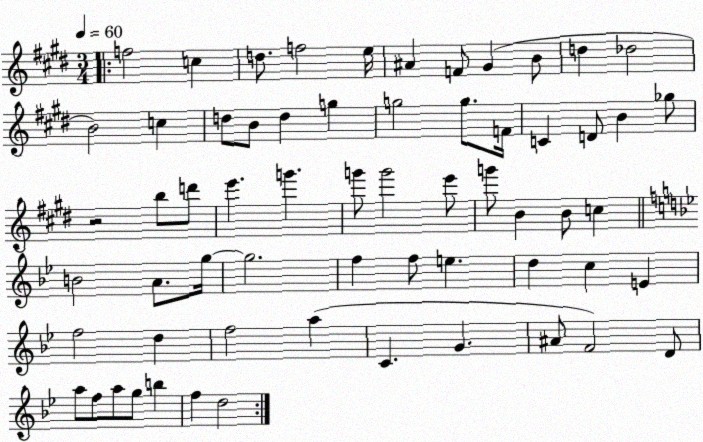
X:1
T:
M:3/4
L:1/8
Q:1/4=60
K:E
|: =f4 =c2 | =d3/2 =f4 e/2 | ^A2 =F (G2 B | =d2 _d4 |
B4) =c2 | =d B =d2 =g2 | =g4 =g3/2 =F/2 | =C2 =D B2 _g |
z4 b =d' | e'3 =g'3 | =g' =g'4 e' | =g' B2 B =c2 ||
K:Gm
=B4 A3/2 g/2- | g6 | f2 f =e3 | d2 c2 =E2 |
f4 d2 | f4 (a2 | C3 G3 | ^A F4) D |
a f a g =b2 | f2 d4 :|